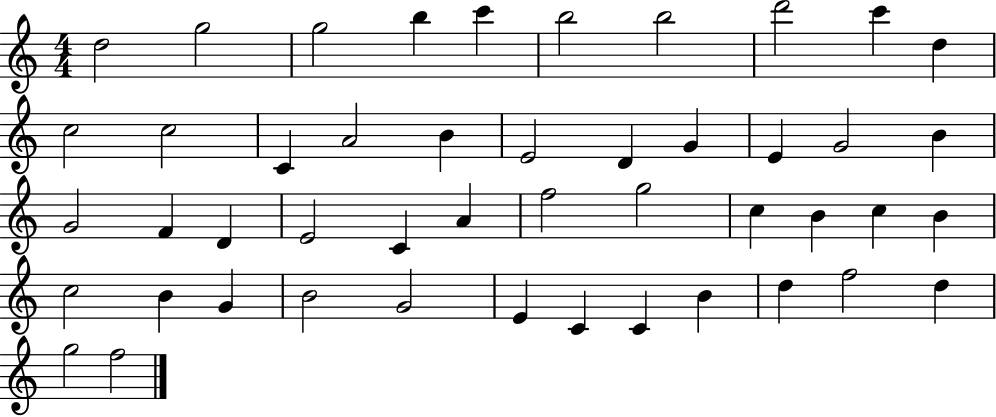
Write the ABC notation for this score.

X:1
T:
M:4/4
L:1/8
K:C
d4 g4 | g4 b2 c'2 | b4 b4 | d'4 c'2 d2 |
c4 c4 | C2 A4 B2 | E4 D2 G2 | E2 G4 B2 |
G4 F2 D2 | E4 C2 A2 | f4 g4 | c2 B2 c2 B2 |
c4 B2 G2 | B4 G4 | E2 C2 C2 B2 | d2 f4 d2 |
g4 f4 |]